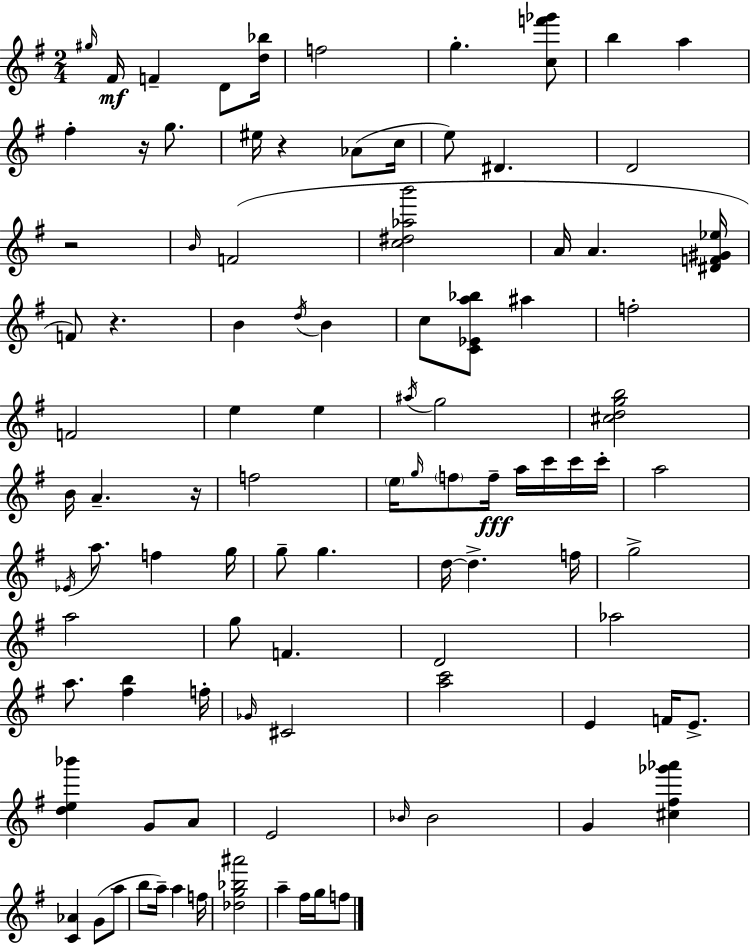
{G#5/s} F#4/s F4/q D4/e [D5,Bb5]/s F5/h G5/q. [C5,F6,Gb6]/e B5/q A5/q F#5/q R/s G5/e. E#5/s R/q Ab4/e C5/s E5/e D#4/q. D4/h R/h {B4/s} F4/h [C5,D#5,Ab5,B6]/h A4/s A4/q. [D#4,F4,G#4,Eb5]/s F4/e R/q. B4/q {D5/s} B4/q C5/e [C4,Eb4,A5,Bb5]/e A#5/q F5/h F4/h E5/q E5/q {A#5/s} G5/h [C#5,D5,G5,B5]/h B4/s A4/q. R/s F5/h E5/s {G5/s} F5/e F5/s A5/s C6/s C6/s C6/s A5/h {Eb4/s} A5/e. F5/q G5/s G5/e G5/q. D5/s D5/q. F5/s G5/h A5/h G5/e F4/q. D4/h Ab5/h A5/e. [F#5,B5]/q F5/s {Gb4/s} C#4/h [A5,C6]/h E4/q F4/s E4/e. [D5,E5,Bb6]/q G4/e A4/e E4/h {Bb4/s} Bb4/h G4/q [C#5,F#5,Gb6,Ab6]/q [C4,Ab4]/q G4/e A5/e B5/e A5/s A5/q F5/s [Db5,G5,Bb5,A#6]/h A5/q F#5/s G5/s F5/e